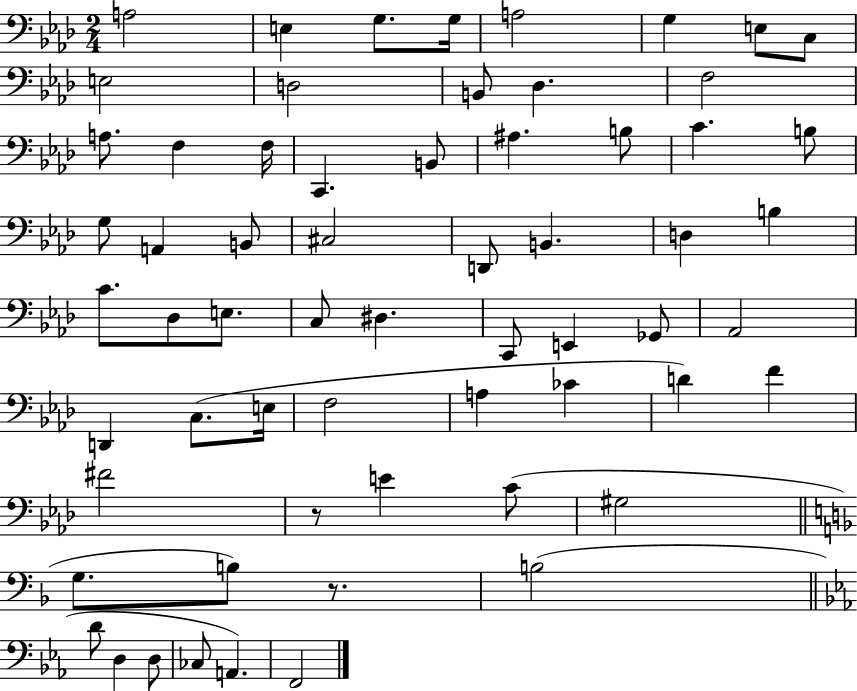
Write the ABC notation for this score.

X:1
T:
M:2/4
L:1/8
K:Ab clef=bass
=A,4 | =E,2 G,3/2 G,/2 | =A,4 | G,2 =E, C, |
=E,4 | =D,4 | =B,, D,3 | F,4 |
=A,3/2 F,2 F,/2 | C,,3 =B,, | ^A,3 =B, | C3 =B, |
G, =A,,2 =B,, | ^C,4 | =D,, =B,,3 | =D,2 =B,2 |
C3/2 D, =E,3/2 | C, ^D,3 | C,, =E,,2 _G,, | A,,4 |
=D,,2 (C,3/2 =E,/2 | F,4 | =A,2 _C2 | =D2) F2 |
^F4 | z =E2 (C | ^G,4 ||
K:F clef=bass
G,3/2 =B,) z3/2 | (=B,4 ||
K:Eb clef=bass
D D,2 D, | _C, =A,,3) | F,,4 |]